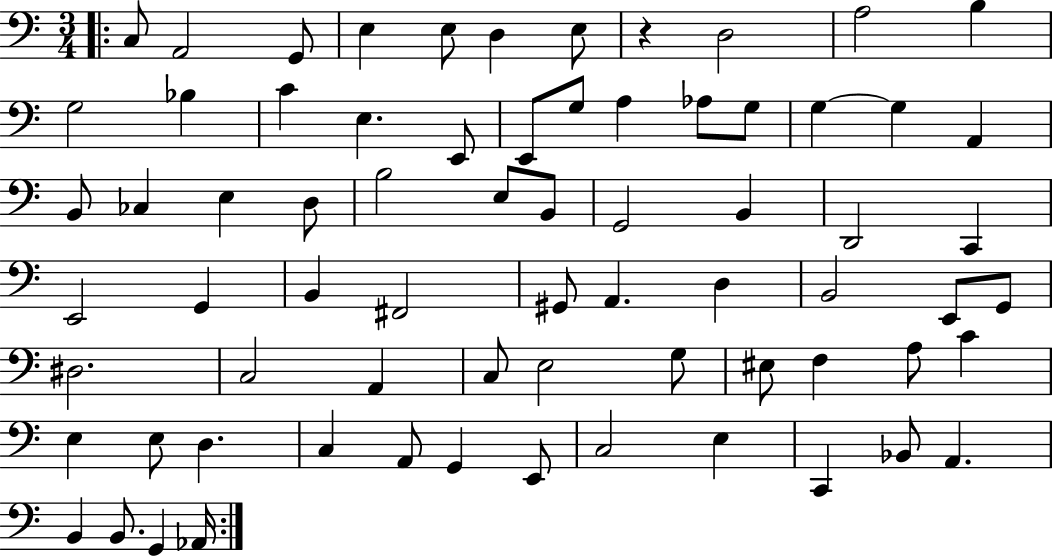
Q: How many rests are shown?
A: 1